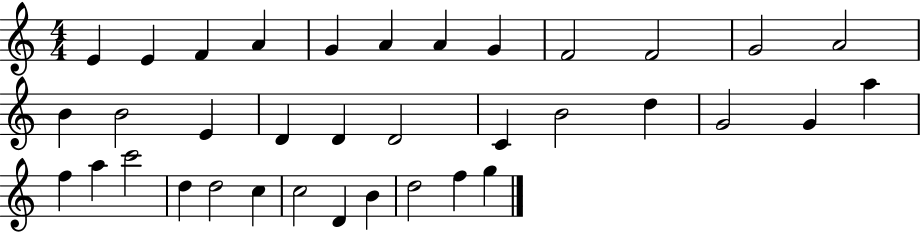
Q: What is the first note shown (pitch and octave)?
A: E4